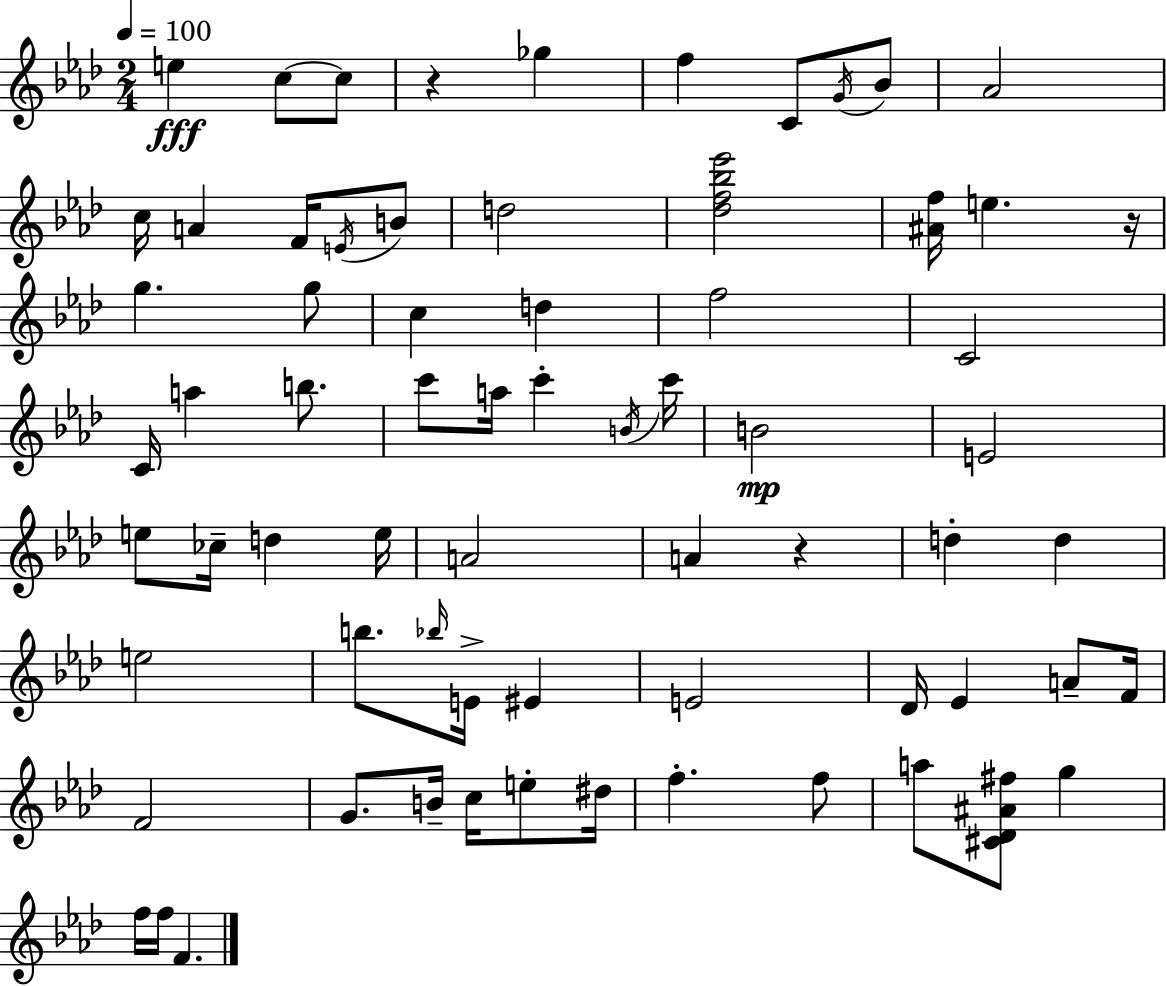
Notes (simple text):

E5/q C5/e C5/e R/q Gb5/q F5/q C4/e {G4/s} Bb4/e Ab4/h C5/s A4/q F4/s {E4/s} B4/e D5/h [Db5,F5,Bb5,Eb6]/h [A#4,F5]/s E5/q. R/s G5/q. G5/e C5/q D5/q F5/h C4/h C4/s A5/q B5/e. C6/e A5/s C6/q {B4/s} C6/s B4/h E4/h E5/e Cb5/s D5/q E5/s A4/h A4/q R/q D5/q D5/q E5/h B5/e. {Bb5/s} E4/s E#4/q E4/h Db4/s Eb4/q A4/e F4/s F4/h G4/e. B4/s C5/s E5/e D#5/s F5/q. F5/e A5/e [C#4,Db4,A#4,F#5]/e G5/q F5/s F5/s F4/q.